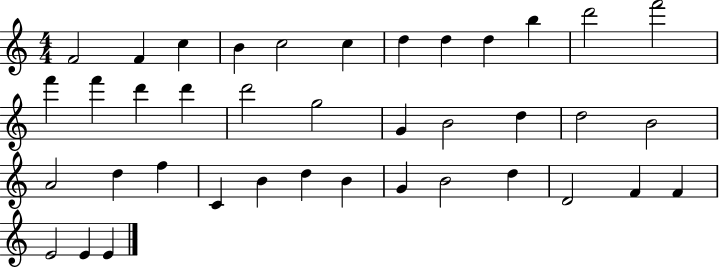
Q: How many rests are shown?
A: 0